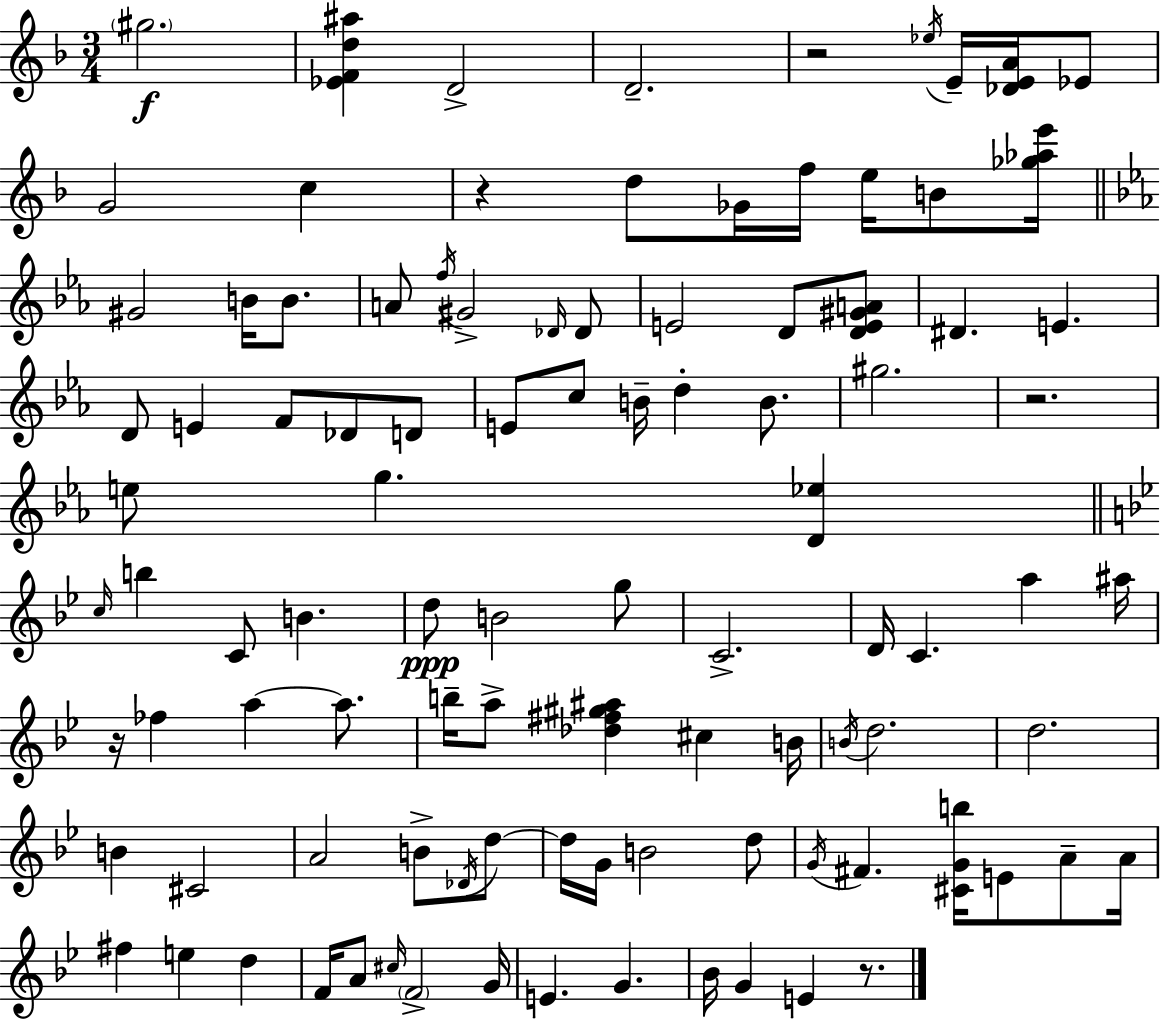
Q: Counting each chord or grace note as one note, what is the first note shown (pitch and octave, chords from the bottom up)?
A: G#5